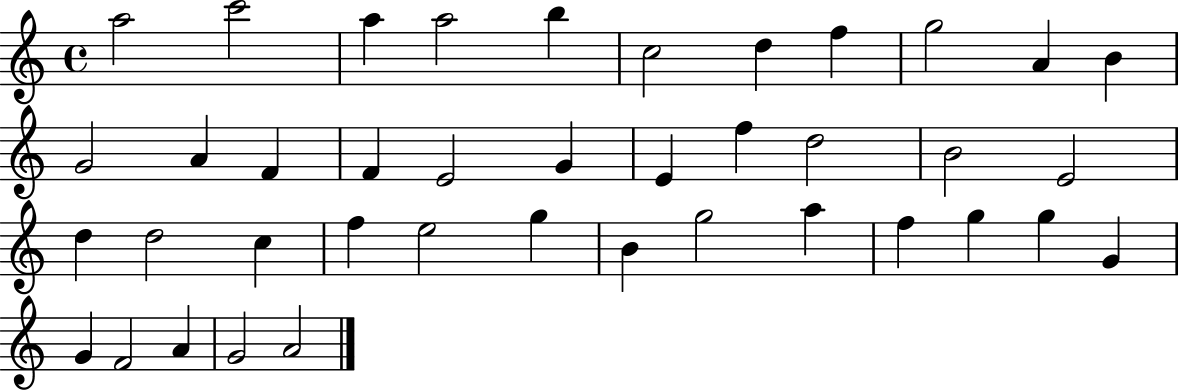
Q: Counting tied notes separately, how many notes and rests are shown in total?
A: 40